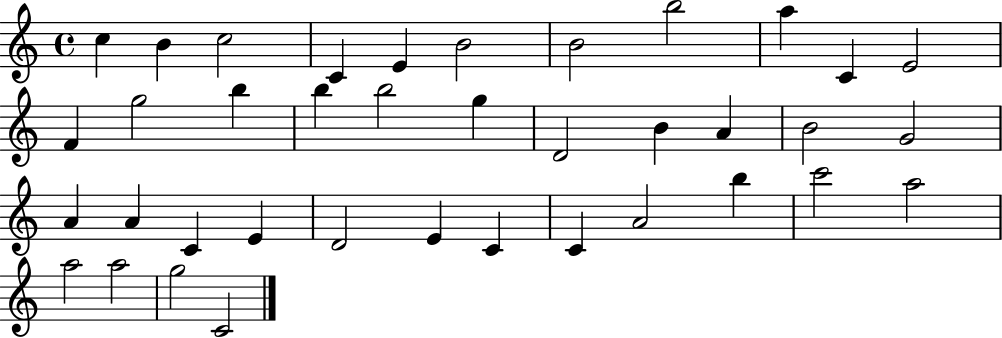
{
  \clef treble
  \time 4/4
  \defaultTimeSignature
  \key c \major
  c''4 b'4 c''2 | c'4 e'4 b'2 | b'2 b''2 | a''4 c'4 e'2 | \break f'4 g''2 b''4 | b''4 b''2 g''4 | d'2 b'4 a'4 | b'2 g'2 | \break a'4 a'4 c'4 e'4 | d'2 e'4 c'4 | c'4 a'2 b''4 | c'''2 a''2 | \break a''2 a''2 | g''2 c'2 | \bar "|."
}